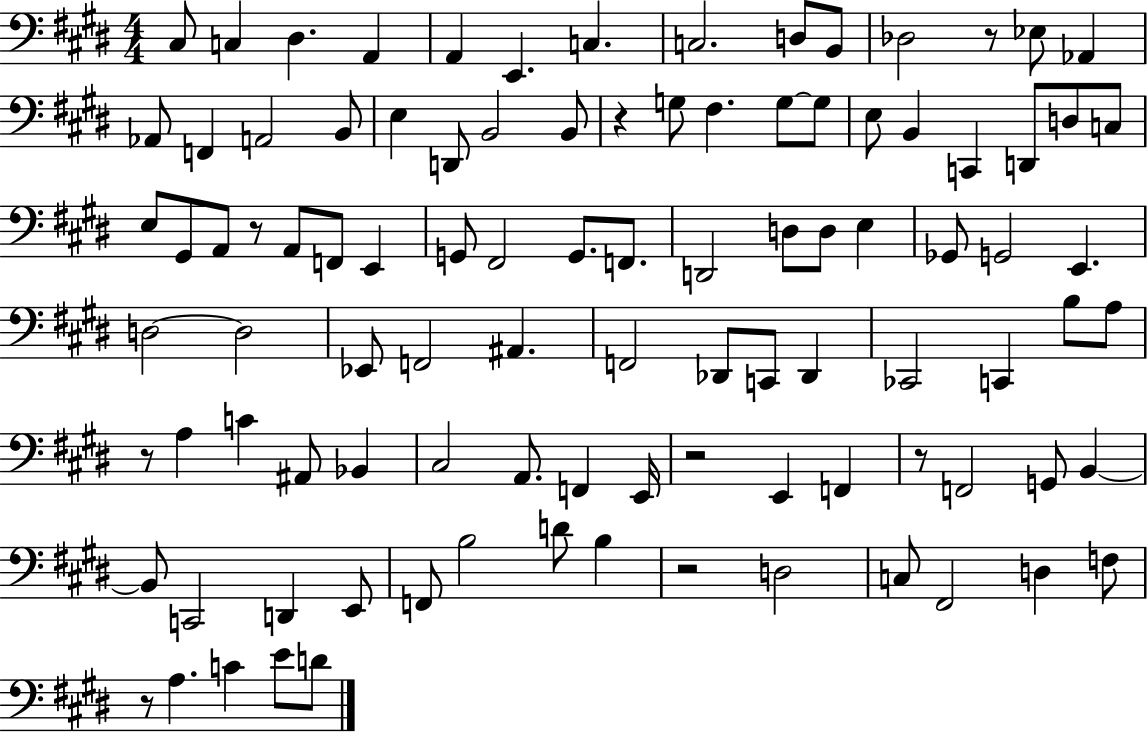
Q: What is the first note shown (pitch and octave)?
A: C#3